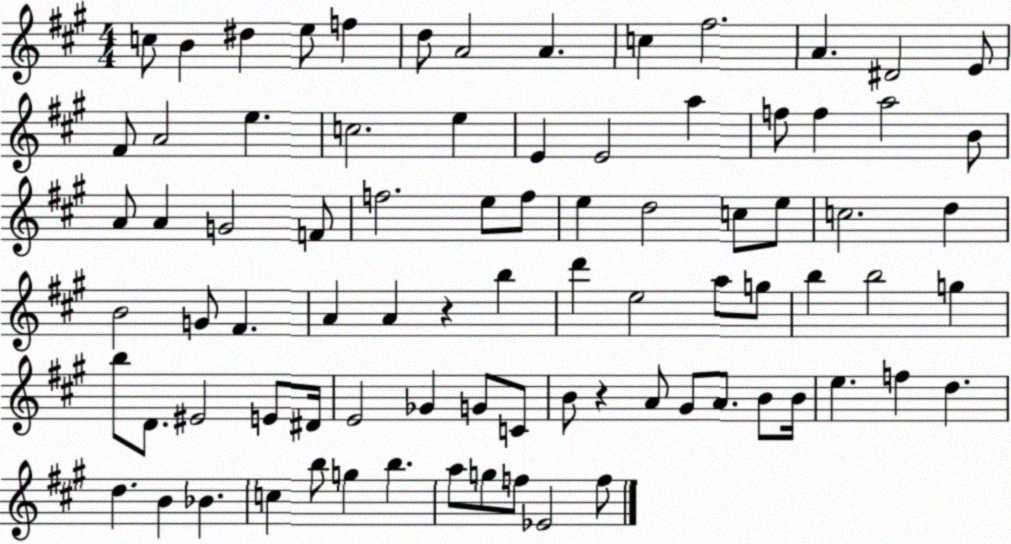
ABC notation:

X:1
T:
M:4/4
L:1/8
K:A
=c B2 ^d2 e =f2 | d A4 A3 | =c2 f6 | A3 ^D4 E |
F A4 e3 | =c6 e2 | E2 E4 a2 | =f =f2 a4 B |
A A2 =G4 =F | =f6 e =f | e2 d4 =c e | =c6 d2 |
B4 =G F3 | A2 A2 z2 b2 | d'2 e4 a =g | b2 b4 =g2 |
b D3/2 ^E4 =E ^D/2 | E4 _G2 =G =C | B z2 A G A3/2 B B/2 | e3 =f2 d3 |
d3 B2 _B3 | =c2 b =g2 b3 | a =g =f _E4 =f |]